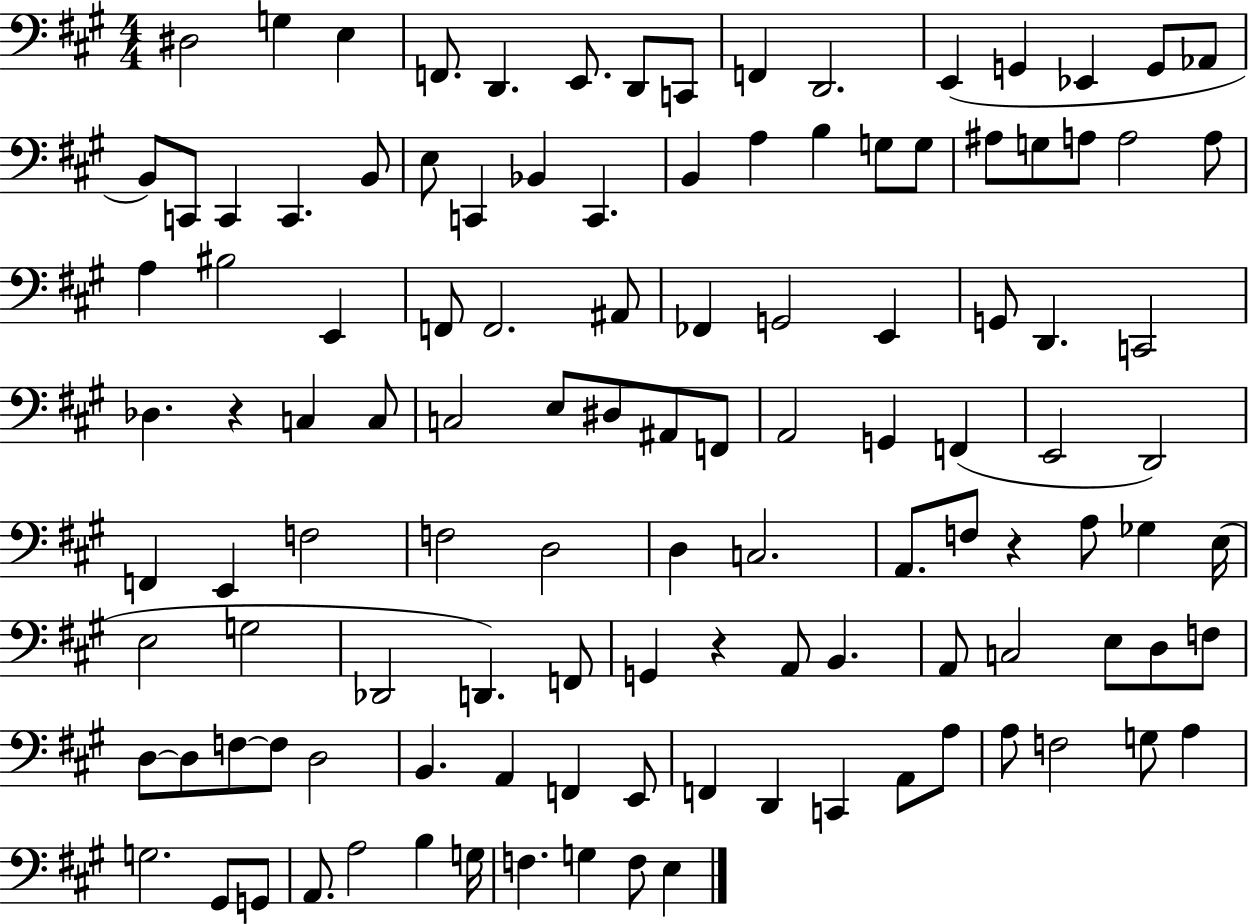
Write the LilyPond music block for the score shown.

{
  \clef bass
  \numericTimeSignature
  \time 4/4
  \key a \major
  dis2 g4 e4 | f,8. d,4. e,8. d,8 c,8 | f,4 d,2. | e,4( g,4 ees,4 g,8 aes,8 | \break b,8) c,8 c,4 c,4. b,8 | e8 c,4 bes,4 c,4. | b,4 a4 b4 g8 g8 | ais8 g8 a8 a2 a8 | \break a4 bis2 e,4 | f,8 f,2. ais,8 | fes,4 g,2 e,4 | g,8 d,4. c,2 | \break des4. r4 c4 c8 | c2 e8 dis8 ais,8 f,8 | a,2 g,4 f,4( | e,2 d,2) | \break f,4 e,4 f2 | f2 d2 | d4 c2. | a,8. f8 r4 a8 ges4 e16( | \break e2 g2 | des,2 d,4.) f,8 | g,4 r4 a,8 b,4. | a,8 c2 e8 d8 f8 | \break d8~ d8 f8~ f8 d2 | b,4. a,4 f,4 e,8 | f,4 d,4 c,4 a,8 a8 | a8 f2 g8 a4 | \break g2. gis,8 g,8 | a,8. a2 b4 g16 | f4. g4 f8 e4 | \bar "|."
}